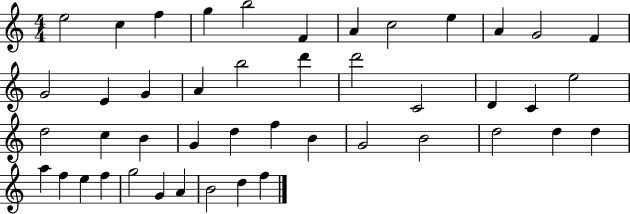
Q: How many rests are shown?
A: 0